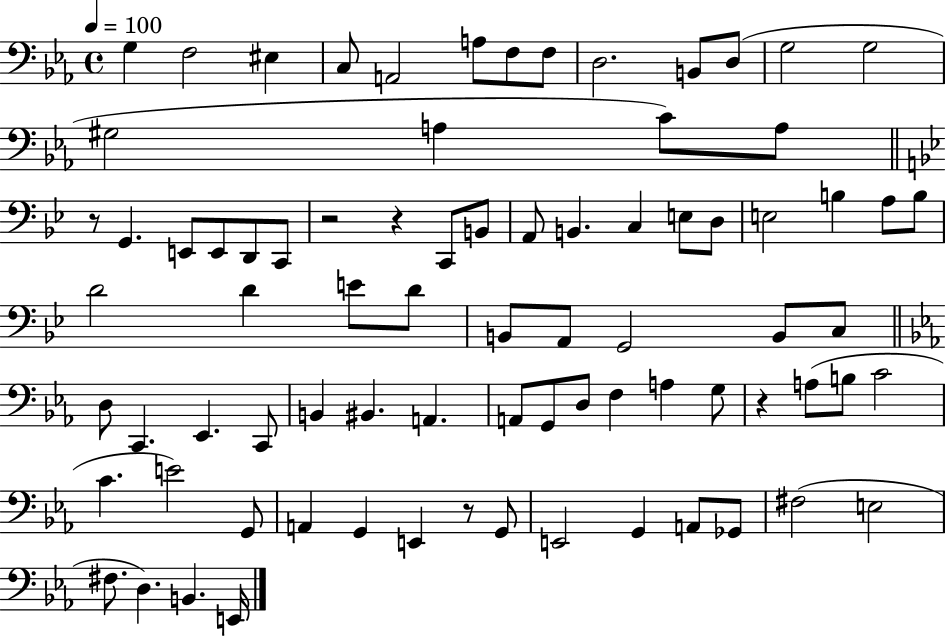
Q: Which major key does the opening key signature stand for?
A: Eb major